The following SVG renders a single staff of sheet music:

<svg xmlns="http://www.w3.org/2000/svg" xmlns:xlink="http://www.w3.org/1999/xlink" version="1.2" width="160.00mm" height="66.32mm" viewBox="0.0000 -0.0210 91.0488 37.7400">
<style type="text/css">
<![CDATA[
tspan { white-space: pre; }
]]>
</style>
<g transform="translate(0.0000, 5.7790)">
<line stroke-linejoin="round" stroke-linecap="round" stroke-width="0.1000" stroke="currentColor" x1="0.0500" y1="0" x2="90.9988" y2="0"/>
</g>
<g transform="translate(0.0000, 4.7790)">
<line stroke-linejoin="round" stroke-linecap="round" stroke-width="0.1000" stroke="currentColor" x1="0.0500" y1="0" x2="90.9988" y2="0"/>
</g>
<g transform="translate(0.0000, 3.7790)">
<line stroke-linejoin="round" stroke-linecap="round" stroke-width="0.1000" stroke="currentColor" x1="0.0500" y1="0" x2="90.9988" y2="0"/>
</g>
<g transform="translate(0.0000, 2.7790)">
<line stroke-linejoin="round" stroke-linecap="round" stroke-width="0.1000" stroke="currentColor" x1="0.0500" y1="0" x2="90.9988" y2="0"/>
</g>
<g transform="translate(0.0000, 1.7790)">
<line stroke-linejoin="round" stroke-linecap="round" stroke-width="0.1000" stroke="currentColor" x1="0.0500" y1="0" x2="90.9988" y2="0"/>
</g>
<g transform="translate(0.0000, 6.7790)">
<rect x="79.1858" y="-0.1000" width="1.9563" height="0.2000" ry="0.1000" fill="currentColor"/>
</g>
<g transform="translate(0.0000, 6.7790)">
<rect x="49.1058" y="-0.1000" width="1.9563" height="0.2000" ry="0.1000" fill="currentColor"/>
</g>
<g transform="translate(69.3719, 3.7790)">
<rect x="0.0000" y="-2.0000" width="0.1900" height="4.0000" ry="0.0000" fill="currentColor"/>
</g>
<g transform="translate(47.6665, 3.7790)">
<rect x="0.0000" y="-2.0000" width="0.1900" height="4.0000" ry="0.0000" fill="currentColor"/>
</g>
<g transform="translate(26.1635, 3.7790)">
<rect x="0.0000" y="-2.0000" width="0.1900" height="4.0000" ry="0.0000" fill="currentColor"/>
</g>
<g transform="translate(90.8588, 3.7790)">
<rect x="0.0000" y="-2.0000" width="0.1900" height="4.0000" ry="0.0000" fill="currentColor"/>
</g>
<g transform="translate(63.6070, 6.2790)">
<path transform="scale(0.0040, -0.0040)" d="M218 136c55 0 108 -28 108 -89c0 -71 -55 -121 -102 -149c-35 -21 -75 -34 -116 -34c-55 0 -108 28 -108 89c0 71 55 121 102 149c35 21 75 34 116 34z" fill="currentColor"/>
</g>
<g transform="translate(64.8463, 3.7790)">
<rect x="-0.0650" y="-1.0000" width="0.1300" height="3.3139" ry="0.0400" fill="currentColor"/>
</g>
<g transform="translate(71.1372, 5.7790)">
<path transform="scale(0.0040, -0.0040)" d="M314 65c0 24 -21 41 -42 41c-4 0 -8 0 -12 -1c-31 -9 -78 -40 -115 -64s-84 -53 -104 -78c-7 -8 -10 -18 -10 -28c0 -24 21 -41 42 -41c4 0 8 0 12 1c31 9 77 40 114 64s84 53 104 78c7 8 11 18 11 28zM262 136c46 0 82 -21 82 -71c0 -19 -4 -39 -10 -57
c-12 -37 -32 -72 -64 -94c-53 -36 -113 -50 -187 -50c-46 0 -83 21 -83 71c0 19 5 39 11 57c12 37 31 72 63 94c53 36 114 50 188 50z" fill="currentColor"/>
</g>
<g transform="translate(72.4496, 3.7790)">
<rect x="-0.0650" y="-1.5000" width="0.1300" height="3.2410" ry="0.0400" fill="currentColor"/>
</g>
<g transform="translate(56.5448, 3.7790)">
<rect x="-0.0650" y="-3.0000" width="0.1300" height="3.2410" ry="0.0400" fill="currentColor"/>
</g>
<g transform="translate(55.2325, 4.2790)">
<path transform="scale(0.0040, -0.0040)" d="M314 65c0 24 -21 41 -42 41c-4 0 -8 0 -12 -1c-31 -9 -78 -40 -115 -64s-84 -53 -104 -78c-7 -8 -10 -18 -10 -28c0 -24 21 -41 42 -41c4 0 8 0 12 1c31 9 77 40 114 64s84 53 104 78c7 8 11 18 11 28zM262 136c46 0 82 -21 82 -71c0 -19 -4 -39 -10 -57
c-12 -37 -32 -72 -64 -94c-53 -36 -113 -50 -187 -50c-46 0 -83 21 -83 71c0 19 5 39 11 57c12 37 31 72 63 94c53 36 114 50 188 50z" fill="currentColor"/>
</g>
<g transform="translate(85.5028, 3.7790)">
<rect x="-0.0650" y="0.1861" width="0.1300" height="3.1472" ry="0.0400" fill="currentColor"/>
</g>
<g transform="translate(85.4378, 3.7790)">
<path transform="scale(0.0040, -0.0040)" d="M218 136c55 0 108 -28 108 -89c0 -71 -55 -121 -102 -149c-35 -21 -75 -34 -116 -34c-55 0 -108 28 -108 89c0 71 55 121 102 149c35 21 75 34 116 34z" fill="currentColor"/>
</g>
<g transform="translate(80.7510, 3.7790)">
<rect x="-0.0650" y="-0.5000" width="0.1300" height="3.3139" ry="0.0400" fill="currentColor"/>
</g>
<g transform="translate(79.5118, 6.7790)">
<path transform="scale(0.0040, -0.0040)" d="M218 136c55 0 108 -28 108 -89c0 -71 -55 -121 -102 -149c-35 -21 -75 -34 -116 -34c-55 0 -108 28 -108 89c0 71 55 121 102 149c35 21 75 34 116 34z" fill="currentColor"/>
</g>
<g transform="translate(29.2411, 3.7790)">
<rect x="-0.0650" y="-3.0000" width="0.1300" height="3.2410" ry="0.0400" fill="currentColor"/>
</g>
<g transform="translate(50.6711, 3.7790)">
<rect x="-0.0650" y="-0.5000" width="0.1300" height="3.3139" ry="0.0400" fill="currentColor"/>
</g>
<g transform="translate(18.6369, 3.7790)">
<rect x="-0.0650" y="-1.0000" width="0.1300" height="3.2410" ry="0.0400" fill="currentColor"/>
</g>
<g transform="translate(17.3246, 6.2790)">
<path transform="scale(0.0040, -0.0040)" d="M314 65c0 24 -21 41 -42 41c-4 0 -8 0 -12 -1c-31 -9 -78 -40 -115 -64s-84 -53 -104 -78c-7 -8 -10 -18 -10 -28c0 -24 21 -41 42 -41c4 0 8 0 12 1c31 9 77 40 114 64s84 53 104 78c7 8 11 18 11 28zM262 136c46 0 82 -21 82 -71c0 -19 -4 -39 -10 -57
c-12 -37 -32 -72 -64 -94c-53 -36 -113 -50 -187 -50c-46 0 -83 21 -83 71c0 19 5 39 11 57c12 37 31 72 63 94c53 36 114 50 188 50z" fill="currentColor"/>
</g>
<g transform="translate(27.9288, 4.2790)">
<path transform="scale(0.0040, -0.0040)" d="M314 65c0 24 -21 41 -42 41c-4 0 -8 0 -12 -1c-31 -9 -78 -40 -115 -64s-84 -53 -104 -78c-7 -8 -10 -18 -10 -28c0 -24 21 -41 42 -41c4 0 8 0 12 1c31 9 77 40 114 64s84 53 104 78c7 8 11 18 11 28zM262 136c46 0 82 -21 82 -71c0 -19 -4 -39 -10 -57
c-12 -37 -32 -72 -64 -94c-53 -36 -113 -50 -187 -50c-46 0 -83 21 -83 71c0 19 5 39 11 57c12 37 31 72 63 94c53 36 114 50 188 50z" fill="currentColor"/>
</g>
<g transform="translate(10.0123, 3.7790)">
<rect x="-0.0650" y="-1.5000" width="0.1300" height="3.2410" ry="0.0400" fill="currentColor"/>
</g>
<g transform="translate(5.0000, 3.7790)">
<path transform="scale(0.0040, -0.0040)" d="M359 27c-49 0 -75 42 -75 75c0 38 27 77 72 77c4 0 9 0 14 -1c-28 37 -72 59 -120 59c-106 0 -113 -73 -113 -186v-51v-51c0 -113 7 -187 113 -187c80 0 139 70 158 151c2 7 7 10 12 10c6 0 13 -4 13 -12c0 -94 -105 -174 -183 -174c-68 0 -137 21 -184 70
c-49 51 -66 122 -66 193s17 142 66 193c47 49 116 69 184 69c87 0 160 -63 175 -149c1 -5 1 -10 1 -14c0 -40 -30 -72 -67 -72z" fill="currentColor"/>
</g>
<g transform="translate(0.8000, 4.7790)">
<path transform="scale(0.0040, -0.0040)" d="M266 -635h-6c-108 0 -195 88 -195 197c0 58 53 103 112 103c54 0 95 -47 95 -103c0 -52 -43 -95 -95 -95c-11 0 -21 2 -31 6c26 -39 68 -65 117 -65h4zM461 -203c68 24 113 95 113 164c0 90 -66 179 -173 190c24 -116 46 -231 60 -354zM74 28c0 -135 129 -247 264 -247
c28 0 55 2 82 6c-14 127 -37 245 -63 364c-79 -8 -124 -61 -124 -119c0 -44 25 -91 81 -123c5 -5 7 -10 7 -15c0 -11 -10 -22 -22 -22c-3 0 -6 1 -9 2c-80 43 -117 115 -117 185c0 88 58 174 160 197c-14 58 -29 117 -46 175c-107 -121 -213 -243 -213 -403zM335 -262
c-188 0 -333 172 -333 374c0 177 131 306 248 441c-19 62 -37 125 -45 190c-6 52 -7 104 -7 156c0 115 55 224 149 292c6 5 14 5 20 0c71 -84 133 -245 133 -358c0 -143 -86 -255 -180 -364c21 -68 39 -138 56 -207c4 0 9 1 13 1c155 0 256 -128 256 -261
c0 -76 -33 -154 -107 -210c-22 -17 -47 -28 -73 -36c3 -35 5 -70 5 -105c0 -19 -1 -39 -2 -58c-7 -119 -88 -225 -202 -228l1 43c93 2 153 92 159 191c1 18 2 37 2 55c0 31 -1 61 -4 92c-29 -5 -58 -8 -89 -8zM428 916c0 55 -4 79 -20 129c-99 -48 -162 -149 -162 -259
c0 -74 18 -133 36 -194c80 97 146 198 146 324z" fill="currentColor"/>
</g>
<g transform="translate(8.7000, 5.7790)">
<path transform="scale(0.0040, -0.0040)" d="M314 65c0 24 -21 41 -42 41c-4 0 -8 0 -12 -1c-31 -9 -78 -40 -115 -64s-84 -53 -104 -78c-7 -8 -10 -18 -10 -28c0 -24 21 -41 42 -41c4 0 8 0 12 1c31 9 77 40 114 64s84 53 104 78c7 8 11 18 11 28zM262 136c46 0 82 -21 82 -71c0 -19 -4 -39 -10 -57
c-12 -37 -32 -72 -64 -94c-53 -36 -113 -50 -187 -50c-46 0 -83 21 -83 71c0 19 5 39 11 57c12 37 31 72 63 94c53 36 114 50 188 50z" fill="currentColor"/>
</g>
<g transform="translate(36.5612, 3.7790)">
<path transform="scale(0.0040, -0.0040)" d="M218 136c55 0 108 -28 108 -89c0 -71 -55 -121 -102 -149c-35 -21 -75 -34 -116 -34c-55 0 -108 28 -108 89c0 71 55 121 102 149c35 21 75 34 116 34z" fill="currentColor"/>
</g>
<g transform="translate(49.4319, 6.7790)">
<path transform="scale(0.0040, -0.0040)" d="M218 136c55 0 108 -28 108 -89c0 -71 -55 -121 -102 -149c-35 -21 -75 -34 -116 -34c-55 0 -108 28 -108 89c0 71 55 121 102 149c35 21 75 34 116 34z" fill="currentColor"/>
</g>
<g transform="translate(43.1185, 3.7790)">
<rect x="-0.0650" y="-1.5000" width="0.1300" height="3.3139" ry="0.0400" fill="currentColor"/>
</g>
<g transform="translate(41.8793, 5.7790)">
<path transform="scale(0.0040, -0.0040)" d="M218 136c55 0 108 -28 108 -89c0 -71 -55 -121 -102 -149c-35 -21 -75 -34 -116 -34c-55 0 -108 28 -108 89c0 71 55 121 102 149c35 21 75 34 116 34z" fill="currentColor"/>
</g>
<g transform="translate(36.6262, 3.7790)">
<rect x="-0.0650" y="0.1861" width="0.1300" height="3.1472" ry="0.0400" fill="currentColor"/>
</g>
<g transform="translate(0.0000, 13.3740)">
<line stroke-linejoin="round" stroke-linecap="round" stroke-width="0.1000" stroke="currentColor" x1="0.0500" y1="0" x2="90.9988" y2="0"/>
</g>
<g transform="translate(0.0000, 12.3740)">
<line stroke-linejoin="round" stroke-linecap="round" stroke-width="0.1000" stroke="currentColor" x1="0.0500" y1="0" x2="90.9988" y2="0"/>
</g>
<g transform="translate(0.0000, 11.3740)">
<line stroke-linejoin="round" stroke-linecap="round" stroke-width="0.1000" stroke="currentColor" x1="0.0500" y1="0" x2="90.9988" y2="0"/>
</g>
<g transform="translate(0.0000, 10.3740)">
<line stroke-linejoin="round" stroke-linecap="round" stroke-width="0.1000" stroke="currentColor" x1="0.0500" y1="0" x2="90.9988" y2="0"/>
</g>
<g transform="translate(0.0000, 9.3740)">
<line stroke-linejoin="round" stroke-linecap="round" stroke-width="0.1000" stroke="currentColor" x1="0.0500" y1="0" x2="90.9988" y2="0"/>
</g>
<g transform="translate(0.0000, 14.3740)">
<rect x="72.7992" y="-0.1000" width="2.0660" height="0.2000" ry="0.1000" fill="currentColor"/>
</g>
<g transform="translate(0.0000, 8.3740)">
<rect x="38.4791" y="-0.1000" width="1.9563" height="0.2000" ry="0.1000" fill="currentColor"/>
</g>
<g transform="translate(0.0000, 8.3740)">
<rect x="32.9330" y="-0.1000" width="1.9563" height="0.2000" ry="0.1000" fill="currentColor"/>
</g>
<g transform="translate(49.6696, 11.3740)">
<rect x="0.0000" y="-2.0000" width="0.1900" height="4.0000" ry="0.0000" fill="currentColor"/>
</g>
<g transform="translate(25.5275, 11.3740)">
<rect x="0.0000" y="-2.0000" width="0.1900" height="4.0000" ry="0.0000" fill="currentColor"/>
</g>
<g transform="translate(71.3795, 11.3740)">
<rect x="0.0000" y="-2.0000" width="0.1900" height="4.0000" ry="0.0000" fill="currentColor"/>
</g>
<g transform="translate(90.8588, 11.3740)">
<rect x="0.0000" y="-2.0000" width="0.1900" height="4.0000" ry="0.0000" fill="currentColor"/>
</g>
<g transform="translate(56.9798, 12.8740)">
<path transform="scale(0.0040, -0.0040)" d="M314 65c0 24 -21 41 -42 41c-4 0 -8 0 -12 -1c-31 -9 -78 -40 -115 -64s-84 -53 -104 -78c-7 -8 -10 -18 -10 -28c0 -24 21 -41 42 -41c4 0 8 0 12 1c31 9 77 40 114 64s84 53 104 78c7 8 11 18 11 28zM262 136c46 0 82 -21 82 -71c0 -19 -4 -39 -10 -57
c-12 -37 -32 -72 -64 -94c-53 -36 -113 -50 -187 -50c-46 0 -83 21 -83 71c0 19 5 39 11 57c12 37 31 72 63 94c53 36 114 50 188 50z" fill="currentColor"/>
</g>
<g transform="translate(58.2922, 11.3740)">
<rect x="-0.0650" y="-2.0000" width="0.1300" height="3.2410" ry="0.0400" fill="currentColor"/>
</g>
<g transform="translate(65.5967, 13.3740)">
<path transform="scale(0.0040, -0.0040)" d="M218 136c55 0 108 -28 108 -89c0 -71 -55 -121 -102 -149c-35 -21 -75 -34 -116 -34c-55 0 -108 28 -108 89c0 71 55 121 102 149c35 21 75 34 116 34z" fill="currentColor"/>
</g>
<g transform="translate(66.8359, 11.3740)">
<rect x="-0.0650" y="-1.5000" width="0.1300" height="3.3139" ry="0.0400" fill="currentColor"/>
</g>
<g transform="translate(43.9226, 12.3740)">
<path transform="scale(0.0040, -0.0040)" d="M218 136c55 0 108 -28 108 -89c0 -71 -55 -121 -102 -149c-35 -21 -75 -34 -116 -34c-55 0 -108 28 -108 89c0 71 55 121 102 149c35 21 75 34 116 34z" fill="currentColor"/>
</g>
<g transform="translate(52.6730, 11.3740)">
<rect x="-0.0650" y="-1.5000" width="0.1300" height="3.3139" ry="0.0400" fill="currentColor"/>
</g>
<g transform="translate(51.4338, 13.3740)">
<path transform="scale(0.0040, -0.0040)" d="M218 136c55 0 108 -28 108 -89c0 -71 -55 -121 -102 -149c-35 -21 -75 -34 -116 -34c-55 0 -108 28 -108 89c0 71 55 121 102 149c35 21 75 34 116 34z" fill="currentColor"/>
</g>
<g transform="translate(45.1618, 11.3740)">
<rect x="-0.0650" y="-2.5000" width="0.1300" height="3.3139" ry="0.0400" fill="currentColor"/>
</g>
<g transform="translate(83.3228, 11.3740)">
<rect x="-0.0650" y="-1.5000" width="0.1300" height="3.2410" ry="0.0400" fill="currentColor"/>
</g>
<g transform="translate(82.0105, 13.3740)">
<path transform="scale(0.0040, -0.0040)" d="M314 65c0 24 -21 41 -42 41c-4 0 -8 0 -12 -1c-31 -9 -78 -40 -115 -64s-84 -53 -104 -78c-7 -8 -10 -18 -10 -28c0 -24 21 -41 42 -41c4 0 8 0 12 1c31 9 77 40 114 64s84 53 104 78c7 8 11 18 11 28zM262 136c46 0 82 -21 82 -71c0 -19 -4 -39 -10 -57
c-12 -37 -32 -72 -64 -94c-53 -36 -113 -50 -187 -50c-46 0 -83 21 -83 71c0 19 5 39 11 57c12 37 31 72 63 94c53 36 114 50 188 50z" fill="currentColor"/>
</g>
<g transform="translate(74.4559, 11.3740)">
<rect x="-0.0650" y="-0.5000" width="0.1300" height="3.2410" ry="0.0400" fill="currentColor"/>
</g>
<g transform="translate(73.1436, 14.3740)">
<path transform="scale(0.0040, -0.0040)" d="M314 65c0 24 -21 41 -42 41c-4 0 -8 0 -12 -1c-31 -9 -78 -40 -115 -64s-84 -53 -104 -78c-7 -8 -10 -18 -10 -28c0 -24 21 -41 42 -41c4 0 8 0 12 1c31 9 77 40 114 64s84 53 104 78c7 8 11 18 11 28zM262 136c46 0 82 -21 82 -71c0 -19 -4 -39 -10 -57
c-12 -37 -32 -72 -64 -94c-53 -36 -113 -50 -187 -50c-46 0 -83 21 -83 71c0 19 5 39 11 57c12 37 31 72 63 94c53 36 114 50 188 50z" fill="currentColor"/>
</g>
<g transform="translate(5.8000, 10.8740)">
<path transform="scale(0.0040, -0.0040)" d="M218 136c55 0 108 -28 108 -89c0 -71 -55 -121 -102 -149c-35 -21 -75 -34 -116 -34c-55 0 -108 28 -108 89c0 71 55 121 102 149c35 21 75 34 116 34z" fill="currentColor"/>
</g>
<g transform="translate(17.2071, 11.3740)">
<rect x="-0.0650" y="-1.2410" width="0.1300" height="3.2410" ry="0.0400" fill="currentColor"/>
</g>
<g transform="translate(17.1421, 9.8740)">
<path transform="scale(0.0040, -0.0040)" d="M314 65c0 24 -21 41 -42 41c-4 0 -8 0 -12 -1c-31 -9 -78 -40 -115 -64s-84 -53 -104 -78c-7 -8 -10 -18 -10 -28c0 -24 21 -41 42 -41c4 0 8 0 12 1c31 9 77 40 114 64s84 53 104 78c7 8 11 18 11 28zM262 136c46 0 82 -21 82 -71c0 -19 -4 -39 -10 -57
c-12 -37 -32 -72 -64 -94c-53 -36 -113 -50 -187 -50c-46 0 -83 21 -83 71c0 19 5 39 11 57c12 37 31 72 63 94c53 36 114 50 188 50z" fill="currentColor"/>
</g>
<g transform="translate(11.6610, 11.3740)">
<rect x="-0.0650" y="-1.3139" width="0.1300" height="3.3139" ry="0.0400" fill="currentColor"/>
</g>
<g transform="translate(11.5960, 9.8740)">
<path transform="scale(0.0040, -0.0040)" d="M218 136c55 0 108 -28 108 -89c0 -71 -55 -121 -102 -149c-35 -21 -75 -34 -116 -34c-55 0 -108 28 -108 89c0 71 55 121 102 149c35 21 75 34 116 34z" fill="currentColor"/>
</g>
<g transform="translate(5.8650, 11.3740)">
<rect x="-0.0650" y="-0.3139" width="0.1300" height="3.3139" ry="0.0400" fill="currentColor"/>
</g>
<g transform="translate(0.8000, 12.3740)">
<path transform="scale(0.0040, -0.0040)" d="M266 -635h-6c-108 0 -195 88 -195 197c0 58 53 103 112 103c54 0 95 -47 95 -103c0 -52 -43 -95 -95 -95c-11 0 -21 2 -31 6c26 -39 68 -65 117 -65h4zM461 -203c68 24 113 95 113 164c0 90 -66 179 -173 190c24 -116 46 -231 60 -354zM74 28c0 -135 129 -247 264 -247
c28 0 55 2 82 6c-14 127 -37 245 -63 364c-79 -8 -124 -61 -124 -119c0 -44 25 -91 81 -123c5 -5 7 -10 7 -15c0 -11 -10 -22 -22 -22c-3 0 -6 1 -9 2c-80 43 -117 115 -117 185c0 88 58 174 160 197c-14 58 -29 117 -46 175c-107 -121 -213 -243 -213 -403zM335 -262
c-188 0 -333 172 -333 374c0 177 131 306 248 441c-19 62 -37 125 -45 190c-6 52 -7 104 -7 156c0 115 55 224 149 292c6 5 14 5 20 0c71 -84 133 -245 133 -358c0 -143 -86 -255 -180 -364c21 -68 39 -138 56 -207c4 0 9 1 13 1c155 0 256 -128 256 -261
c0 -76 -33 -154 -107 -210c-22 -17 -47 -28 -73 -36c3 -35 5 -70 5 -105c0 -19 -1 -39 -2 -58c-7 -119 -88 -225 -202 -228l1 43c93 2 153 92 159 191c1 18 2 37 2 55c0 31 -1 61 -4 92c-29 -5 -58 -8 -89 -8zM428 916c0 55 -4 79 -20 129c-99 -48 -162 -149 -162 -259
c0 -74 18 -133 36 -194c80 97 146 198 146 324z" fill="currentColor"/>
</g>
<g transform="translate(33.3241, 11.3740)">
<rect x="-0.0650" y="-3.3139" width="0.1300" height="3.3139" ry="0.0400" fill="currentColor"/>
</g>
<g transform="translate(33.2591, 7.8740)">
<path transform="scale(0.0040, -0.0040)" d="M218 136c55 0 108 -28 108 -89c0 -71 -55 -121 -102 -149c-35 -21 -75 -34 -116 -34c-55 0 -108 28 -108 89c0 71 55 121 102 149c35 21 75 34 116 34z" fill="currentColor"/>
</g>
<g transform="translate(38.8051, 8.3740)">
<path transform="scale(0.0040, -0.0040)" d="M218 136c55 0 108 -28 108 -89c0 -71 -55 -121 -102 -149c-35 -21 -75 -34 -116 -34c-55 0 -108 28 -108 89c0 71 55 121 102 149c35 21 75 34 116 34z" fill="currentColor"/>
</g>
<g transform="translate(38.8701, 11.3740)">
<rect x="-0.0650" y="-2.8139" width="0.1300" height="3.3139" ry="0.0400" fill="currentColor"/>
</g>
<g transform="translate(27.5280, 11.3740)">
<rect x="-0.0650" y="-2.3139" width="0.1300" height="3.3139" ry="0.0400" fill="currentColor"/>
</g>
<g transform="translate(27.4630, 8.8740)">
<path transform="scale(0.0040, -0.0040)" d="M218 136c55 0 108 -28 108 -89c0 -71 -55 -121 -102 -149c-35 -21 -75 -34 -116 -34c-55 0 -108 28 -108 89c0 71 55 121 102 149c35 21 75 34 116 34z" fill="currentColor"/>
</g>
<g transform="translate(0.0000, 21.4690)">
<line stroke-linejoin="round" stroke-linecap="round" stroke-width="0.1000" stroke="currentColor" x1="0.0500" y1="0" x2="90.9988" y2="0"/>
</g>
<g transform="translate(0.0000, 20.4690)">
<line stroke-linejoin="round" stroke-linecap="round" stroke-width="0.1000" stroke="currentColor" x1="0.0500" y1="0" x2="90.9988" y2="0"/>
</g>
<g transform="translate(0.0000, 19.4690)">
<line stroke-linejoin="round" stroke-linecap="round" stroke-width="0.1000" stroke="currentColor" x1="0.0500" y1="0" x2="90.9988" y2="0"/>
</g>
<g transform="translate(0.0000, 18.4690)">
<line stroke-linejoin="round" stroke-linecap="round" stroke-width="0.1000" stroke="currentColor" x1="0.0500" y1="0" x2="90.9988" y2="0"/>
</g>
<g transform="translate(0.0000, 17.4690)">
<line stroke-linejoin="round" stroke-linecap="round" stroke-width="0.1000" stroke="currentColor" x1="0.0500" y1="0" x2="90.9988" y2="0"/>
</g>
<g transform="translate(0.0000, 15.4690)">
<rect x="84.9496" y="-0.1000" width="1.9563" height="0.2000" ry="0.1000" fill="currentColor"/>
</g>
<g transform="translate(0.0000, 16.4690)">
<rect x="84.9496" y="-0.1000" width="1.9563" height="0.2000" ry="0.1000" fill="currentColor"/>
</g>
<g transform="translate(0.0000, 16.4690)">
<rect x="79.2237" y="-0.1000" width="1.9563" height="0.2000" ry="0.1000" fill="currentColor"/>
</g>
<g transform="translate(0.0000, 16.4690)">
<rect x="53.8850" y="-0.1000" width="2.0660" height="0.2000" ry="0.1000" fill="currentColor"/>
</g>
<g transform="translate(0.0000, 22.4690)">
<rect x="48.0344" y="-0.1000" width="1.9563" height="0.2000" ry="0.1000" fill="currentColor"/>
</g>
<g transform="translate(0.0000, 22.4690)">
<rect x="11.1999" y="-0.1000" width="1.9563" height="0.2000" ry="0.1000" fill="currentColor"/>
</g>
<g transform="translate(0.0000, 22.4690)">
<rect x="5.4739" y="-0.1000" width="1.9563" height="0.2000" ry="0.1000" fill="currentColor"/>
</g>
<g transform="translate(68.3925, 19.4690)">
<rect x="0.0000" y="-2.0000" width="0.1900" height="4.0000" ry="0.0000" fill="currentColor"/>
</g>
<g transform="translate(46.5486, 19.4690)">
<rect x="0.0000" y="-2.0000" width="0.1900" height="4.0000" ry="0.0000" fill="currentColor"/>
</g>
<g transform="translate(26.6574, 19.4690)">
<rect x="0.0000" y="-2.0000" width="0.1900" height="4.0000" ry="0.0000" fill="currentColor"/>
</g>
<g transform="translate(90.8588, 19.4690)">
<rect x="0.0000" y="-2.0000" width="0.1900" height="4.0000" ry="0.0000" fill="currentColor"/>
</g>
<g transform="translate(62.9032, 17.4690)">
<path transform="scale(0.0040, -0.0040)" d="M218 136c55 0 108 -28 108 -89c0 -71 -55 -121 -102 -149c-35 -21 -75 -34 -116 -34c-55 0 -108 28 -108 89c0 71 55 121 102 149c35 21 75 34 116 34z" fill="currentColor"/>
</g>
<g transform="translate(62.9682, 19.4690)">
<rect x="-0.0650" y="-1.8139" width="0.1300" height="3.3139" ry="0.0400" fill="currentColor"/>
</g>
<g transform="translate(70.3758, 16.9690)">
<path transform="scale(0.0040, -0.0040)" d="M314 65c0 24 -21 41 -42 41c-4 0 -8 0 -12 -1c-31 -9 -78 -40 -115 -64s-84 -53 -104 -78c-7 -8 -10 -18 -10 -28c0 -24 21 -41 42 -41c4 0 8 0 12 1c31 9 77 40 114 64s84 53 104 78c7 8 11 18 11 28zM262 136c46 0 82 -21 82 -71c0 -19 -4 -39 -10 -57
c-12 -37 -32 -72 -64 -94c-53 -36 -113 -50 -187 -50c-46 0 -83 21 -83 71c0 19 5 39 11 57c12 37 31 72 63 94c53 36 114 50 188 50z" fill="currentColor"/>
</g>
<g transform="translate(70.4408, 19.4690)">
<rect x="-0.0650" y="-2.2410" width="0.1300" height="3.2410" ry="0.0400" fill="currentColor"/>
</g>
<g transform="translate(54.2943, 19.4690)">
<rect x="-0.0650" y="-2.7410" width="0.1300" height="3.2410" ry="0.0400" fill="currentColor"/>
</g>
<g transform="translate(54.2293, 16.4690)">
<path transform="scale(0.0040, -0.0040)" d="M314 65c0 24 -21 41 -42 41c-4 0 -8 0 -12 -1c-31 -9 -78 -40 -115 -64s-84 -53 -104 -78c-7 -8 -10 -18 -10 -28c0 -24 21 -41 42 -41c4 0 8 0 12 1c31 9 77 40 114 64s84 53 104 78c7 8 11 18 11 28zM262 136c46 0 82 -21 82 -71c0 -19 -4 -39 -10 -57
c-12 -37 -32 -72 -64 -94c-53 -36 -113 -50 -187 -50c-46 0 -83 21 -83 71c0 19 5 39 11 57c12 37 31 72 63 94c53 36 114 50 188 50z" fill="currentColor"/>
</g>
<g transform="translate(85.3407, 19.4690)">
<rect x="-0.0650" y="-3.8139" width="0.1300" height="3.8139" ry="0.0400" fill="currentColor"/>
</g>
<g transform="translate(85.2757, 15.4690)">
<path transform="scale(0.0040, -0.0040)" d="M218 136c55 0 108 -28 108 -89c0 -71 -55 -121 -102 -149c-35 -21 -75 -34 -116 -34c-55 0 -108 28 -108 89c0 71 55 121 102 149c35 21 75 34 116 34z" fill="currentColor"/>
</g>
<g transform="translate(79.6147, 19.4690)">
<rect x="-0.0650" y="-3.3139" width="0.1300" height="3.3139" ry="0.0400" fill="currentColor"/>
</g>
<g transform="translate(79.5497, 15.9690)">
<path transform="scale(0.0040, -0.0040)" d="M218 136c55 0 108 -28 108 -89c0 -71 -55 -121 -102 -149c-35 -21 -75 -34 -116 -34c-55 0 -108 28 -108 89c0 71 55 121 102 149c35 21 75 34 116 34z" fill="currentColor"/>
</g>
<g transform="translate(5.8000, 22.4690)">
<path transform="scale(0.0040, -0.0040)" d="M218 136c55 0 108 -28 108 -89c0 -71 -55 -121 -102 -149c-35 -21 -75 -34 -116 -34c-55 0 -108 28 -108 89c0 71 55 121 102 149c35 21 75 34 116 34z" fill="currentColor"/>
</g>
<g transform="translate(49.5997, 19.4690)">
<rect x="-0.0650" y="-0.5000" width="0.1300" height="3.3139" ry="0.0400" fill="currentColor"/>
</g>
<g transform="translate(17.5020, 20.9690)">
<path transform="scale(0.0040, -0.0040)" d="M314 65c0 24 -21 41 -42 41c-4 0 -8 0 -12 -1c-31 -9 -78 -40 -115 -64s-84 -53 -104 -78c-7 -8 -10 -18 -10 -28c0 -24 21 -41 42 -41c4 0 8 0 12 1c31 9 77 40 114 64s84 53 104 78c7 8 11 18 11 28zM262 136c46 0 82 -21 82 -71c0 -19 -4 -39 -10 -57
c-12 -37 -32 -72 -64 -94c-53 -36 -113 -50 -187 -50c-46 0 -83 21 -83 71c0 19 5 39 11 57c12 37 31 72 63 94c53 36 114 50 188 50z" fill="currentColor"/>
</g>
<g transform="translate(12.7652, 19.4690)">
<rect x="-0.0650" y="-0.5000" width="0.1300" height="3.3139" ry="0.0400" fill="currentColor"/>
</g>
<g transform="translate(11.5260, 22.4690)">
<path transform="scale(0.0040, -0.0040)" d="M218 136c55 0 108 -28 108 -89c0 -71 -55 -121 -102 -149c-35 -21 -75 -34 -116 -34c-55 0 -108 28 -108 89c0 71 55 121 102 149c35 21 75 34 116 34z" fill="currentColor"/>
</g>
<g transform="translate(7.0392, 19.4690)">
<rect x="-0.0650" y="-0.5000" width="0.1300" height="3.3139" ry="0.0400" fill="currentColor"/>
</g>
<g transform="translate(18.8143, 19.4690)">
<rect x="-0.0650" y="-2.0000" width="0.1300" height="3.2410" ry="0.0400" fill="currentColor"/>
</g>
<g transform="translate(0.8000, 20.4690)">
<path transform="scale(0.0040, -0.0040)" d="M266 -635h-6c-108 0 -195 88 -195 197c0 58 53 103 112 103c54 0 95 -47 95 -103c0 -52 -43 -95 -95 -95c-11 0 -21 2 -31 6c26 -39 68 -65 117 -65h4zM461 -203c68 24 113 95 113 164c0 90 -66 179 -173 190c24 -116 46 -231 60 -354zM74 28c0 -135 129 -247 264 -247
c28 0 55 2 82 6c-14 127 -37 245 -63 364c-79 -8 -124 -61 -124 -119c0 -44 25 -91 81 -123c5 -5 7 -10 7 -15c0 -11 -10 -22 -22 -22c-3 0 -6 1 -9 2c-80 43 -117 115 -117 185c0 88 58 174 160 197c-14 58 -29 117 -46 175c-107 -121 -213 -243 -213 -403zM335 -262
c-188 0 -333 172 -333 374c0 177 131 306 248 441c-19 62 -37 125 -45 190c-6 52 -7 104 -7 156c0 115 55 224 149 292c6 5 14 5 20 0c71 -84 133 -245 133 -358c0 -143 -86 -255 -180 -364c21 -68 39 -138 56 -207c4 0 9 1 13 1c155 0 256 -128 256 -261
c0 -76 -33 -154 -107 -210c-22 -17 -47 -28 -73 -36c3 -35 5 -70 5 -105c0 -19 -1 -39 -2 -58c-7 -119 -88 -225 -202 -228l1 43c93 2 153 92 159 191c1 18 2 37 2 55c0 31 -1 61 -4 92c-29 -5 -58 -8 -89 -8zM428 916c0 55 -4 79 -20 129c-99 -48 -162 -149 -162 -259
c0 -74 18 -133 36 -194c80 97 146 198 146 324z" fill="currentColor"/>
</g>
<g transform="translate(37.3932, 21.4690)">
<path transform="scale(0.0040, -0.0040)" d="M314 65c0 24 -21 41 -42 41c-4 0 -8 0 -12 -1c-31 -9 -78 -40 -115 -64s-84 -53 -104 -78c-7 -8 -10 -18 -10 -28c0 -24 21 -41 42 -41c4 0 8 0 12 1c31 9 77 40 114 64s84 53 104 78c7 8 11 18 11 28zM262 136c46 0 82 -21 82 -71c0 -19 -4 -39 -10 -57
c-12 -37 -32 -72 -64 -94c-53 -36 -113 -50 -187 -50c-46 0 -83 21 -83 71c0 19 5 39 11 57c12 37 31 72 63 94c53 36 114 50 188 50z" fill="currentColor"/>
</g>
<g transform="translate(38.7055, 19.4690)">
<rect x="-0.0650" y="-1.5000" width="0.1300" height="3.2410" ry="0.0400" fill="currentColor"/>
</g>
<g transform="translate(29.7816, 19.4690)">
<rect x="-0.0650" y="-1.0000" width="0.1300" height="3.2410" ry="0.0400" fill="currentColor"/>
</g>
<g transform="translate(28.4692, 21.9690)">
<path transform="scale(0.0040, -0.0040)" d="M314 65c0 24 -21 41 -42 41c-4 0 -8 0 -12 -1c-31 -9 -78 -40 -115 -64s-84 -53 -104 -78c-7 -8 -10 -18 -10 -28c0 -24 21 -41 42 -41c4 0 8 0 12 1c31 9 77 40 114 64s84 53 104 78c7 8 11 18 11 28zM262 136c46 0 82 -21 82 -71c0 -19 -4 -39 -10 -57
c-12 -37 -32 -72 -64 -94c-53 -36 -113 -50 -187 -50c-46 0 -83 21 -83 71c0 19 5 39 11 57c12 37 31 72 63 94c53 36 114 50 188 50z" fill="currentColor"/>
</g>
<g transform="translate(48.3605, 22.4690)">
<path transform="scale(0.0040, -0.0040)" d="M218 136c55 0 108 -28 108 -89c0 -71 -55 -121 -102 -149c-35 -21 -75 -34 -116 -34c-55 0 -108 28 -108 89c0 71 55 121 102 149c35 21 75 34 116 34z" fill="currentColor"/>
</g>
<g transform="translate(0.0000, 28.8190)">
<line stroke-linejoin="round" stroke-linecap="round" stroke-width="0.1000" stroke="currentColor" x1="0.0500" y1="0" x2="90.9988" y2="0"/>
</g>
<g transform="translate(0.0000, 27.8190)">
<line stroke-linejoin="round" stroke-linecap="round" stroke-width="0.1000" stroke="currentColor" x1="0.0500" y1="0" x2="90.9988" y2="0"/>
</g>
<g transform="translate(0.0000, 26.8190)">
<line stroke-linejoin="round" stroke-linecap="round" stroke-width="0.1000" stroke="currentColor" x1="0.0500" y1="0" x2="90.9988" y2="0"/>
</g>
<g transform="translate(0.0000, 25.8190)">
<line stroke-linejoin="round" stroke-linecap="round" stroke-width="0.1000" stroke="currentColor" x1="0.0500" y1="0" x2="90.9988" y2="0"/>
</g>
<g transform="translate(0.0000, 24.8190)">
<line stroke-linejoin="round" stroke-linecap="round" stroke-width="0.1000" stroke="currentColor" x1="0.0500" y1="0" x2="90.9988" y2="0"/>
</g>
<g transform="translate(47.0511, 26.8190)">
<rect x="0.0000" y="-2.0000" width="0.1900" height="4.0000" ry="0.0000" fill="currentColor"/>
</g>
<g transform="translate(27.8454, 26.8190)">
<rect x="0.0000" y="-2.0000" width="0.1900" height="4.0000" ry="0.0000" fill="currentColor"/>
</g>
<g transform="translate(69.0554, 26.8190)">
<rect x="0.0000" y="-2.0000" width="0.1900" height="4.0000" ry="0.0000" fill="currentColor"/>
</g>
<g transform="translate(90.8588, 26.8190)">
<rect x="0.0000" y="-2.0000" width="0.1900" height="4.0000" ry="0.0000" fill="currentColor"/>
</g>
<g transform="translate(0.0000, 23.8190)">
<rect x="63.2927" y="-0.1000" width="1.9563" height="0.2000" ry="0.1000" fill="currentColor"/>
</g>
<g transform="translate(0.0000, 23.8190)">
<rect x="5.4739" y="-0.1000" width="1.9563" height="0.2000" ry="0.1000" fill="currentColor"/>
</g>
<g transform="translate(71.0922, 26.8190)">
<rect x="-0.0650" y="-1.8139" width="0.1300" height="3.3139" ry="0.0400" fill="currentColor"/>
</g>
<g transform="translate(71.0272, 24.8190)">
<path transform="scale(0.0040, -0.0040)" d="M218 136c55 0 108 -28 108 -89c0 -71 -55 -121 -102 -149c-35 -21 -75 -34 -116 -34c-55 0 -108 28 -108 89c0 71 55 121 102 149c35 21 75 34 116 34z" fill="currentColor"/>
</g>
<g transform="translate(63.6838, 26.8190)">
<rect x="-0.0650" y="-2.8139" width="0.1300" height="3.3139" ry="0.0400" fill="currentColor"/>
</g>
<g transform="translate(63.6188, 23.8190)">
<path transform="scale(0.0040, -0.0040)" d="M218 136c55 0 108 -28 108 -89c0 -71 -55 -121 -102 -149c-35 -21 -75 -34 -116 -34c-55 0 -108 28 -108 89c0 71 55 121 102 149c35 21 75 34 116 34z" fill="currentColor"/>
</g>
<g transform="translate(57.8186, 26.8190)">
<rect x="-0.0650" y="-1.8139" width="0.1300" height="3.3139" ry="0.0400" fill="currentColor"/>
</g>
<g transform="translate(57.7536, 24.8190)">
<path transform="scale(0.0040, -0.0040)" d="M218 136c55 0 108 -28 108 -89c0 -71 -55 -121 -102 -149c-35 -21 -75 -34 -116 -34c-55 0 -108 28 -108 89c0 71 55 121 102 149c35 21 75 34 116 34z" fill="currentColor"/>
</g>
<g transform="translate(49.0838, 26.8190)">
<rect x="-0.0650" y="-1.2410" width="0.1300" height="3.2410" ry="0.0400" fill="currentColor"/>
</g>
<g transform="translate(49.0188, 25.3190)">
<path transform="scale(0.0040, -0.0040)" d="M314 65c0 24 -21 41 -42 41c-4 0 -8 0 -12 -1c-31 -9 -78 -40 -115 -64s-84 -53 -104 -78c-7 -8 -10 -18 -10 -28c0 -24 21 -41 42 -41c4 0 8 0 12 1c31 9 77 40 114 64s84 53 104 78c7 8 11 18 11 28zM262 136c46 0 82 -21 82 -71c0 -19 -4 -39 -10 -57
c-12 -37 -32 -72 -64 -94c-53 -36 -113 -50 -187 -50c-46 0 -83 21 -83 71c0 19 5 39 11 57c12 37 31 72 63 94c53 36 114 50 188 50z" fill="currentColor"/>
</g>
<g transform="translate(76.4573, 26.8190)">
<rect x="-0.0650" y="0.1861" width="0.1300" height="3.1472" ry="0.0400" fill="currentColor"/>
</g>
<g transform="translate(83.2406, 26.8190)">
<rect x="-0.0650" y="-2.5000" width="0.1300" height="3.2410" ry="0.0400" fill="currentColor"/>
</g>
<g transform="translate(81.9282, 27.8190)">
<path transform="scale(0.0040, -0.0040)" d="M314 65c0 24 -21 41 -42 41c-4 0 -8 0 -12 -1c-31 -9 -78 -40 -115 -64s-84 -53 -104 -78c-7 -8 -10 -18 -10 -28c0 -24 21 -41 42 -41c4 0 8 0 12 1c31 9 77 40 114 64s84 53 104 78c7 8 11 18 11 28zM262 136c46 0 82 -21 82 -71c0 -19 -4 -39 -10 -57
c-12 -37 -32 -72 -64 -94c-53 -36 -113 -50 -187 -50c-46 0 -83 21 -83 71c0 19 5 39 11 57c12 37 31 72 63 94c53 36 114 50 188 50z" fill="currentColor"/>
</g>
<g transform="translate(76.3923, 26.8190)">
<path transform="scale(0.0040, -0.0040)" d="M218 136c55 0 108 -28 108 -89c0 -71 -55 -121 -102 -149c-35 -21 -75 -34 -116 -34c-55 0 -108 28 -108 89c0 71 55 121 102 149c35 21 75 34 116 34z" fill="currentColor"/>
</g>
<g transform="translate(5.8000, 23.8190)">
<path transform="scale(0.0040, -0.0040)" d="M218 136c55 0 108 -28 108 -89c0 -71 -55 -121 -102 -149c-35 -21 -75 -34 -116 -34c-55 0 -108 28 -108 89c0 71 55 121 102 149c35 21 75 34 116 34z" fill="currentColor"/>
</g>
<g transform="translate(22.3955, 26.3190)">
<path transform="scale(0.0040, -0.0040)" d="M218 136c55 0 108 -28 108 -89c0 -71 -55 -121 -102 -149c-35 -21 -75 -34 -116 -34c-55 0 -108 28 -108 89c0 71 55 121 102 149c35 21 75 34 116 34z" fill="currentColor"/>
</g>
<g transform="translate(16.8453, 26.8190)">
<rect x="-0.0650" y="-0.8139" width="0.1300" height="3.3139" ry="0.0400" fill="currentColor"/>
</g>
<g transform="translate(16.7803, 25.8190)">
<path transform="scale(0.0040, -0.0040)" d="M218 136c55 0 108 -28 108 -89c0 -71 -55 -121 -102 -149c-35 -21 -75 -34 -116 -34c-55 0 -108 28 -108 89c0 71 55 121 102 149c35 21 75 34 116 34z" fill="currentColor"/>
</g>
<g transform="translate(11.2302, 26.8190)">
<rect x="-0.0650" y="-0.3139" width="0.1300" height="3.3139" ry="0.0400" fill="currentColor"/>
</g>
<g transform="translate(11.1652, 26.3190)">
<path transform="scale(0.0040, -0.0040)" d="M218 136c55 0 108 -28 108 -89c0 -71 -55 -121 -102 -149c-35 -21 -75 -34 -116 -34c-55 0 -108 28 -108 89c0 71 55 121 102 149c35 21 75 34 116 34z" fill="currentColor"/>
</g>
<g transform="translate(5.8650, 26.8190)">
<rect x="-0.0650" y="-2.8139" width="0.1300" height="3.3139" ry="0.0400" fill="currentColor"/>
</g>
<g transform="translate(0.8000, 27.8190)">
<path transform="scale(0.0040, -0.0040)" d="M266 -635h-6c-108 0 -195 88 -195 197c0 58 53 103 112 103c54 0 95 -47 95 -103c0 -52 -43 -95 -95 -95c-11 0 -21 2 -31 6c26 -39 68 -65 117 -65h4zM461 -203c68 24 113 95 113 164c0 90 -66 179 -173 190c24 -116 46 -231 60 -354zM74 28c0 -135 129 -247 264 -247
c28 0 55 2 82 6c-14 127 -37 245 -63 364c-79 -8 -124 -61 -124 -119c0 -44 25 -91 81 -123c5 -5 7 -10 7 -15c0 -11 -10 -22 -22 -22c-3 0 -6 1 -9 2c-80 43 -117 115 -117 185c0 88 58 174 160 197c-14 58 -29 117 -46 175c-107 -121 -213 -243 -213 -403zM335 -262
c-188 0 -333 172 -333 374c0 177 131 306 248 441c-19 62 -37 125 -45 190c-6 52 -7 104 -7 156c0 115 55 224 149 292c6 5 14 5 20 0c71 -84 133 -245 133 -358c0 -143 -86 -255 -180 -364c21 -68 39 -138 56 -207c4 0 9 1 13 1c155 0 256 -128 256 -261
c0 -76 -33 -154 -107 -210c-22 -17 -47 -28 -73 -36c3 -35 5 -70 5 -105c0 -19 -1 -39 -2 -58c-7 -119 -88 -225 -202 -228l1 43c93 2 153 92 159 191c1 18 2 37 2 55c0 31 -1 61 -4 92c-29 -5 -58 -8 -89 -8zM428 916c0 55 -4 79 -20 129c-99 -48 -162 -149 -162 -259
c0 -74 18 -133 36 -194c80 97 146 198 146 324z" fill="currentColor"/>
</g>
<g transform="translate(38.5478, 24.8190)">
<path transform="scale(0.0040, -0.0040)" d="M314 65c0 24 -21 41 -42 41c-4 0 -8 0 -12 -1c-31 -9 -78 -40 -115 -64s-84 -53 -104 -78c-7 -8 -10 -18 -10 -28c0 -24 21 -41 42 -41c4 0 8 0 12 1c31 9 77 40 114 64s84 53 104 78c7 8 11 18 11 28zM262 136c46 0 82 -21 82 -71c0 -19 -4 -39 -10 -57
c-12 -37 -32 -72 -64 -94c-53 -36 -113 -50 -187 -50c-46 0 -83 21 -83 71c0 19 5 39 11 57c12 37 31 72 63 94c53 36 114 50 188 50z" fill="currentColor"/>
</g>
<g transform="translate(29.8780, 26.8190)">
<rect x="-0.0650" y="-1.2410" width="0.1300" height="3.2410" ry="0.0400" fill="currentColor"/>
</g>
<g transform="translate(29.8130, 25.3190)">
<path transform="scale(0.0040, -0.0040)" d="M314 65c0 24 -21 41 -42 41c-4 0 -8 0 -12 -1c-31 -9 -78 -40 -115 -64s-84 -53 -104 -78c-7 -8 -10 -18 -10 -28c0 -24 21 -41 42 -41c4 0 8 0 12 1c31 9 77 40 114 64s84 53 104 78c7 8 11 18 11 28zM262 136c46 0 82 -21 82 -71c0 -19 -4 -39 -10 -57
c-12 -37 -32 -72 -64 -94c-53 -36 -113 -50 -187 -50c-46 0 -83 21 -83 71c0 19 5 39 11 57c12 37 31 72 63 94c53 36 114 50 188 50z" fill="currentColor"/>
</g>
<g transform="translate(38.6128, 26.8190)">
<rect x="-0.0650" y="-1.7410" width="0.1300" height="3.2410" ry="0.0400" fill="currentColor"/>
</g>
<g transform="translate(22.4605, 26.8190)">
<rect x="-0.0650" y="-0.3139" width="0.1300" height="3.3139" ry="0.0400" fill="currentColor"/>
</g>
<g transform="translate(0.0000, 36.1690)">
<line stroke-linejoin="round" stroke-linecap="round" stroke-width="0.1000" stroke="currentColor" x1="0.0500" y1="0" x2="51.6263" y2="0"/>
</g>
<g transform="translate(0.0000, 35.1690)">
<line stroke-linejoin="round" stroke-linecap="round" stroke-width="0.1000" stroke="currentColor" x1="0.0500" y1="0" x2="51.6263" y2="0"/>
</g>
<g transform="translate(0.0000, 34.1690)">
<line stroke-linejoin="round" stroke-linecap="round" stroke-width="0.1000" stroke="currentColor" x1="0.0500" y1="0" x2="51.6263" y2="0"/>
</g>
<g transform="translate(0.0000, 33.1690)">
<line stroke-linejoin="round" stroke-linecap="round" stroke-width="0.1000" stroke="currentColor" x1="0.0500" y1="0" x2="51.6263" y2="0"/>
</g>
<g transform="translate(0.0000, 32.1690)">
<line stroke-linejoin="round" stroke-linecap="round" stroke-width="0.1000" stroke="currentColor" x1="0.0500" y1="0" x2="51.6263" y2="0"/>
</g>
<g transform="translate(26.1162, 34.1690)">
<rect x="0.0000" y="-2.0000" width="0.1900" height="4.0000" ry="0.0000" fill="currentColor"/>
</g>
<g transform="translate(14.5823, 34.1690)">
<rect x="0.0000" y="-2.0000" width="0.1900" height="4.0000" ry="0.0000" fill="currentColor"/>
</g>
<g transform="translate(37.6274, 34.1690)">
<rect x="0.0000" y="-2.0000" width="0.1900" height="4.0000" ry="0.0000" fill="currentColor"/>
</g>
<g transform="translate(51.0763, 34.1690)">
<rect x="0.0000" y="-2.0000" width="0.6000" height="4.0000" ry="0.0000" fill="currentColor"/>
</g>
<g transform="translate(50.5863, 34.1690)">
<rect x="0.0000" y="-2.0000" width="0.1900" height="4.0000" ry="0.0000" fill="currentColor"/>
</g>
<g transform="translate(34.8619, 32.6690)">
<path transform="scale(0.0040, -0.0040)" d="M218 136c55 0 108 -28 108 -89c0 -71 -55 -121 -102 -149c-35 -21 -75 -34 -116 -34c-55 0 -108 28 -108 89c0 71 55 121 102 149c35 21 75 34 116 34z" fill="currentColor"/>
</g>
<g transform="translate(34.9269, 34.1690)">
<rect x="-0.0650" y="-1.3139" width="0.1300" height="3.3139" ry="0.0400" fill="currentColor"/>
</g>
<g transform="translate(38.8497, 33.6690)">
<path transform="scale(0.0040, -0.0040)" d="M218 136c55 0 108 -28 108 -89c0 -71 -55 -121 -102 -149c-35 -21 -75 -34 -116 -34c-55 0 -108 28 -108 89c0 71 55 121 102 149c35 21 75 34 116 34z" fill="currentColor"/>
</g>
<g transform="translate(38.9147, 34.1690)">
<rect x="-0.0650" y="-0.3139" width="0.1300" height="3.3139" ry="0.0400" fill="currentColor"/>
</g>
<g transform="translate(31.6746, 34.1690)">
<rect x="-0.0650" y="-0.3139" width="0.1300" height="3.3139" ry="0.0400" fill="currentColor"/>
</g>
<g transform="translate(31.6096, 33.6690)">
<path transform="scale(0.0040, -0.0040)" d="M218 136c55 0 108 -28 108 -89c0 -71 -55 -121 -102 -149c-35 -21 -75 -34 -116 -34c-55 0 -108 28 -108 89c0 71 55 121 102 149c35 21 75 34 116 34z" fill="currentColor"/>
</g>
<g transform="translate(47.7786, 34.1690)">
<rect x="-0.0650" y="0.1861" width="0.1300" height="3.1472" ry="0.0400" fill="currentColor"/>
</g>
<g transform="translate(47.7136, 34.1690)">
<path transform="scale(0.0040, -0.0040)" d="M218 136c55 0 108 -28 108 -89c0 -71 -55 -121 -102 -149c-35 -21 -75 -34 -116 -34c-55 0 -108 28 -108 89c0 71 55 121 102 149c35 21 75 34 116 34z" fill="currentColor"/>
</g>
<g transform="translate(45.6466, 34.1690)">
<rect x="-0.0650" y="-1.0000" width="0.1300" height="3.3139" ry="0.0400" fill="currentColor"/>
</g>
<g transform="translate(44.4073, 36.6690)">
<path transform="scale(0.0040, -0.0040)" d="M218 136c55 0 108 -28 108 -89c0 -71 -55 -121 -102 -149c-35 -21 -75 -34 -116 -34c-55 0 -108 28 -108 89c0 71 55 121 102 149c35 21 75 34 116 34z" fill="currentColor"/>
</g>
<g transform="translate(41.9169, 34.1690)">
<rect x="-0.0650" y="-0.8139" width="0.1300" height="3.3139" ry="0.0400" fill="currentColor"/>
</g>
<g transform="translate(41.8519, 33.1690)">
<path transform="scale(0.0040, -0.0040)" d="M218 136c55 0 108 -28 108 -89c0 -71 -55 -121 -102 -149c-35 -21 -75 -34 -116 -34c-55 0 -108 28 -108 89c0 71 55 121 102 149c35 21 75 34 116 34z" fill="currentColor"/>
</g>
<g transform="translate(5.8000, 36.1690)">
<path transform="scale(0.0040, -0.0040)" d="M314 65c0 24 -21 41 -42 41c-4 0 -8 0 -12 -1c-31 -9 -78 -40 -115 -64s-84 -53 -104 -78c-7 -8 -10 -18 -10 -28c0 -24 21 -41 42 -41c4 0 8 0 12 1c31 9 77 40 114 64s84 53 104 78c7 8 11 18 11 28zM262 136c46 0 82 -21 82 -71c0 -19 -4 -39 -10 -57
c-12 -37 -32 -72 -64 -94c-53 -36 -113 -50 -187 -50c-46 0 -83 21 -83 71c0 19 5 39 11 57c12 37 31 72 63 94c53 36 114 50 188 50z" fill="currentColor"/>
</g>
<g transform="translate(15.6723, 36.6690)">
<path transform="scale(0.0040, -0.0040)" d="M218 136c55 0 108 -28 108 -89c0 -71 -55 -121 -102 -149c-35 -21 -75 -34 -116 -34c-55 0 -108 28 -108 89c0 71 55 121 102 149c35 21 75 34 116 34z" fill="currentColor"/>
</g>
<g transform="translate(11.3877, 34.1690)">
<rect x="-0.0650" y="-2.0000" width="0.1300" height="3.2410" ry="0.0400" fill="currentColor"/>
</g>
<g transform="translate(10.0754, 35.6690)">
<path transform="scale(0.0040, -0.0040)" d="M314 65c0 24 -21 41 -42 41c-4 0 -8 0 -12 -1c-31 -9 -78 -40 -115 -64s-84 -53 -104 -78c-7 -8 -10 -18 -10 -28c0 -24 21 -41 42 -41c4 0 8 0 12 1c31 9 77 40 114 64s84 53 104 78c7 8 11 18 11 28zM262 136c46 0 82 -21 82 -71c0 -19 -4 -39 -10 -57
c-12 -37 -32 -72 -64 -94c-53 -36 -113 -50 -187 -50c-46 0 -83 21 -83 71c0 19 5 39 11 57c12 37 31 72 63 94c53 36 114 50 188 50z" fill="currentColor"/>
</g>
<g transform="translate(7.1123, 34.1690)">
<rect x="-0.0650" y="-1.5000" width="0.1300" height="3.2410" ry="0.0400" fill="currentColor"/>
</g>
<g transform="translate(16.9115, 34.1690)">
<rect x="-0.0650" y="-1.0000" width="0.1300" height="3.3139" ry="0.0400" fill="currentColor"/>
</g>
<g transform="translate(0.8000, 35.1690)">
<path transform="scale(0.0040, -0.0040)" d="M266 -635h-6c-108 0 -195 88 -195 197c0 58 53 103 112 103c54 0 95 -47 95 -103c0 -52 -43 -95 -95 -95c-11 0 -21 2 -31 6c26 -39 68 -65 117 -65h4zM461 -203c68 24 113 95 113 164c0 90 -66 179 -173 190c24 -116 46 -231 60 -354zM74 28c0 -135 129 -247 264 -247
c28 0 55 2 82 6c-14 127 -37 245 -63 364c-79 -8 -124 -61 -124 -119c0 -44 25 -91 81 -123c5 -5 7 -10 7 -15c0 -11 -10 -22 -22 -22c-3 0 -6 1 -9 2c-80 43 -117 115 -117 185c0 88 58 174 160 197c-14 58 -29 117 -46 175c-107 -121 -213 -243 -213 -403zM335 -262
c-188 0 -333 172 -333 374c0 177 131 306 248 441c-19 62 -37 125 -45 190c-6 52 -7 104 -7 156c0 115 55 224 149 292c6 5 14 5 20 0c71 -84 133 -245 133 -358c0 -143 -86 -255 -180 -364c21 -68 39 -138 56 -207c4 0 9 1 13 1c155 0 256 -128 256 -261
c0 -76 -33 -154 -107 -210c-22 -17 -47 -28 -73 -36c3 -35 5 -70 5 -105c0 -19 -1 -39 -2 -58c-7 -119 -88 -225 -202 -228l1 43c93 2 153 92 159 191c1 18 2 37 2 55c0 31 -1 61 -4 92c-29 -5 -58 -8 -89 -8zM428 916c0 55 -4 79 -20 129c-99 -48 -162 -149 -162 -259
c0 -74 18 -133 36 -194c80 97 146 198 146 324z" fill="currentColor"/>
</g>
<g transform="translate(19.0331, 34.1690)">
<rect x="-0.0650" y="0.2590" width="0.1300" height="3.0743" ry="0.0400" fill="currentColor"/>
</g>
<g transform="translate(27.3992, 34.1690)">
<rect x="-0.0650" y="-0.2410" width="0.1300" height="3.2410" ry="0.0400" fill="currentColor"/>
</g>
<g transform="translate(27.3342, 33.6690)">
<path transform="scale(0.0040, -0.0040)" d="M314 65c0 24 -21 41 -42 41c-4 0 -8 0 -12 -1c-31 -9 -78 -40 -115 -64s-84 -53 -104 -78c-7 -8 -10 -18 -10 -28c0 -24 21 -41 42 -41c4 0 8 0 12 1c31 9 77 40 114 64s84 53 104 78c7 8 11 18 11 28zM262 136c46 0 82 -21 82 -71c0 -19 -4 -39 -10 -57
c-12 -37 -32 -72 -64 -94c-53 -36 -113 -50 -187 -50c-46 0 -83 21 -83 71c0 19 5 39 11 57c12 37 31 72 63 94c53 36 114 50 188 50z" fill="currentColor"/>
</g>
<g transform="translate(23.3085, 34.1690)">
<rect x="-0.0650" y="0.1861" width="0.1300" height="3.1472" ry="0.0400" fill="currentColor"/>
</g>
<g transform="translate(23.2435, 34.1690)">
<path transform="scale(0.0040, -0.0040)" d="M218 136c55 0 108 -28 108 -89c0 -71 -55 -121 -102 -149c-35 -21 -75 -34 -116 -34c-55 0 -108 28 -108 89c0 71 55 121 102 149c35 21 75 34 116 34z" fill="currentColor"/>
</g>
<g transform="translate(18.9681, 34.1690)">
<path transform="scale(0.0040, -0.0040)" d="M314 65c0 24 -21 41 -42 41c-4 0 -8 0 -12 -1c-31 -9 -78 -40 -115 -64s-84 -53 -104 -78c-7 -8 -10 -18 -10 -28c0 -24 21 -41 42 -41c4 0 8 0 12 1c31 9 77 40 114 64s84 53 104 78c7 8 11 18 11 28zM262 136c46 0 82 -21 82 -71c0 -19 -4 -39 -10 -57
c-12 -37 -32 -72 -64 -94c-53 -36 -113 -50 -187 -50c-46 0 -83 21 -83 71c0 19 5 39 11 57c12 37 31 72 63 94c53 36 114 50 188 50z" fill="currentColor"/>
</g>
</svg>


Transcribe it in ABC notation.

X:1
T:
M:C
L:1/8
K:C
E4 D4 | A4 B2 E2 | C2 A4 D2 | E4 C2 B2 |
c2 e2 e4 | g2 b2 a2 G2 | E2 F4 E2 | C4 E4 |
C2 C2 F4 | D4 E4 | C2 a4 f2 | g4 b2 c'2 |
a2 c2 d2 c2 | e4 f4 | e4 f2 a2 | f2 B2 G4 |
E4 F4 | D2 B4 B2 | c4 c2 e2 | c2 d2 D2 B2 |]